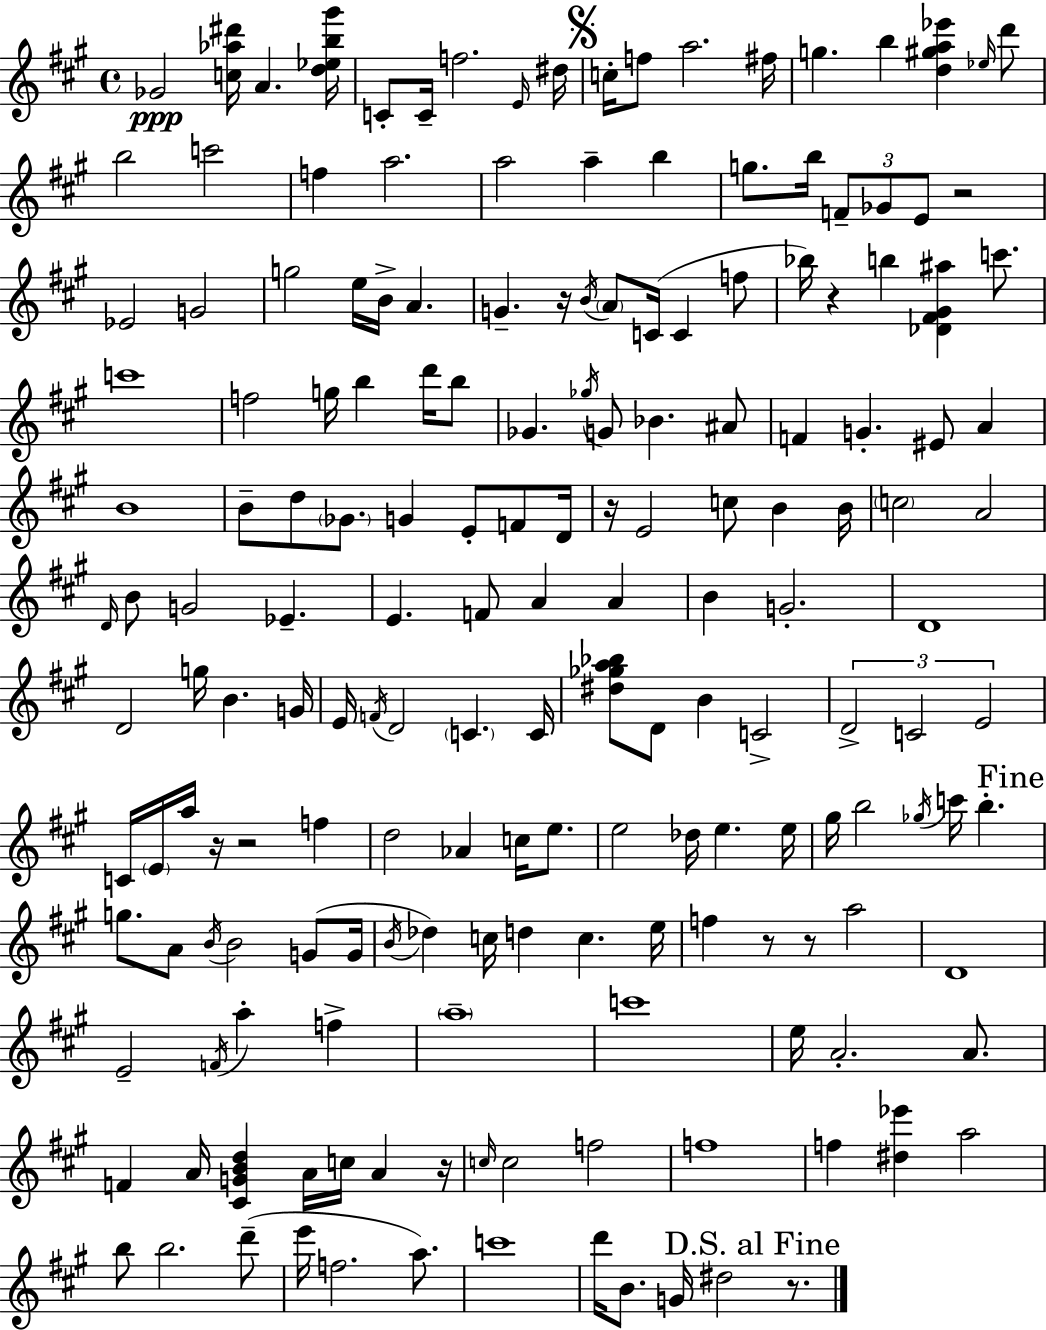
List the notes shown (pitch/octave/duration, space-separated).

Gb4/h [C5,Ab5,D#6]/s A4/q. [D5,Eb5,B5,G#6]/s C4/e C4/s F5/h. {E4/s} D#5/s C5/s F5/e A5/h. F#5/s G5/q. B5/q [D5,G#5,A5,Eb6]/q {Eb5/s} D6/e B5/h C6/h F5/q A5/h. A5/h A5/q B5/q G5/e. B5/s 3(F4/e Gb4/e E4/e) R/h Eb4/h G4/h G5/h E5/s B4/s A4/q. G4/q. R/s {B4/s} A4/e C4/s C4/q F5/e Bb5/s R/q B5/q [Db4,F#4,G#4,A#5]/q C6/e. C6/w F5/h G5/s B5/q D6/s B5/e Gb4/q. {Gb5/s} G4/e Bb4/q. A#4/e F4/q G4/q. E#4/e A4/q B4/w B4/e D5/e Gb4/e. G4/q E4/e F4/e D4/s R/s E4/h C5/e B4/q B4/s C5/h A4/h {D4/s} B4/e G4/h Eb4/q. E4/q. F4/e A4/q A4/q B4/q G4/h. D4/w D4/h G5/s B4/q. G4/s E4/s {F4/s} D4/h C4/q. C4/s [D#5,Gb5,A5,Bb5]/e D4/e B4/q C4/h 3(D4/h C4/h E4/h) C4/s E4/s A5/s R/s R/h F5/q D5/h Ab4/q C5/s E5/e. E5/h Db5/s E5/q. E5/s G#5/s B5/h {Gb5/s} C6/s B5/q. G5/e. A4/e {B4/s} B4/h G4/e G4/s {B4/s} Db5/q C5/s D5/q C5/q. E5/s F5/q R/e R/e A5/h D4/w E4/h {F4/s} A5/q F5/q A5/w C6/w E5/s A4/h. A4/e. F4/q A4/s [C#4,G4,B4,D5]/q A4/s C5/s A4/q R/s {C5/s} C5/h F5/h F5/w F5/q [D#5,Eb6]/q A5/h B5/e B5/h. D6/e E6/s F5/h. A5/e. C6/w D6/s B4/e. G4/s D#5/h R/e.